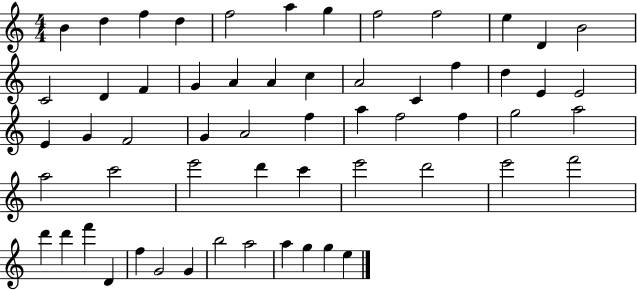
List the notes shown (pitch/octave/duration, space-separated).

B4/q D5/q F5/q D5/q F5/h A5/q G5/q F5/h F5/h E5/q D4/q B4/h C4/h D4/q F4/q G4/q A4/q A4/q C5/q A4/h C4/q F5/q D5/q E4/q E4/h E4/q G4/q F4/h G4/q A4/h F5/q A5/q F5/h F5/q G5/h A5/h A5/h C6/h E6/h D6/q C6/q E6/h D6/h E6/h F6/h D6/q D6/q F6/q D4/q F5/q G4/h G4/q B5/h A5/h A5/q G5/q G5/q E5/q